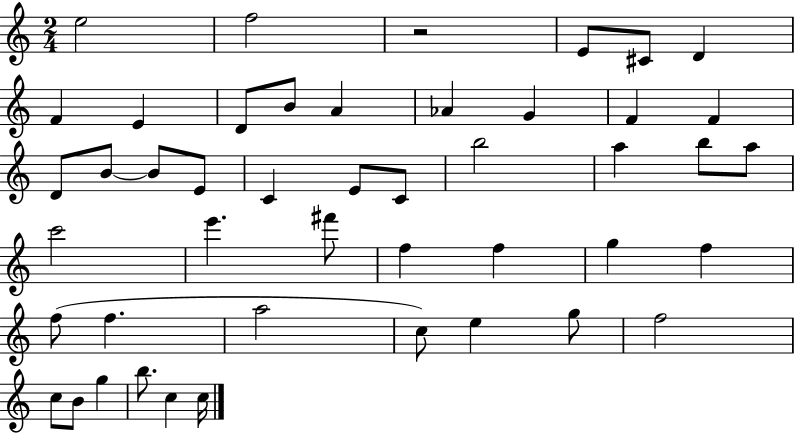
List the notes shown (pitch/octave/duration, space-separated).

E5/h F5/h R/h E4/e C#4/e D4/q F4/q E4/q D4/e B4/e A4/q Ab4/q G4/q F4/q F4/q D4/e B4/e B4/e E4/e C4/q E4/e C4/e B5/h A5/q B5/e A5/e C6/h E6/q. F#6/e F5/q F5/q G5/q F5/q F5/e F5/q. A5/h C5/e E5/q G5/e F5/h C5/e B4/e G5/q B5/e. C5/q C5/s